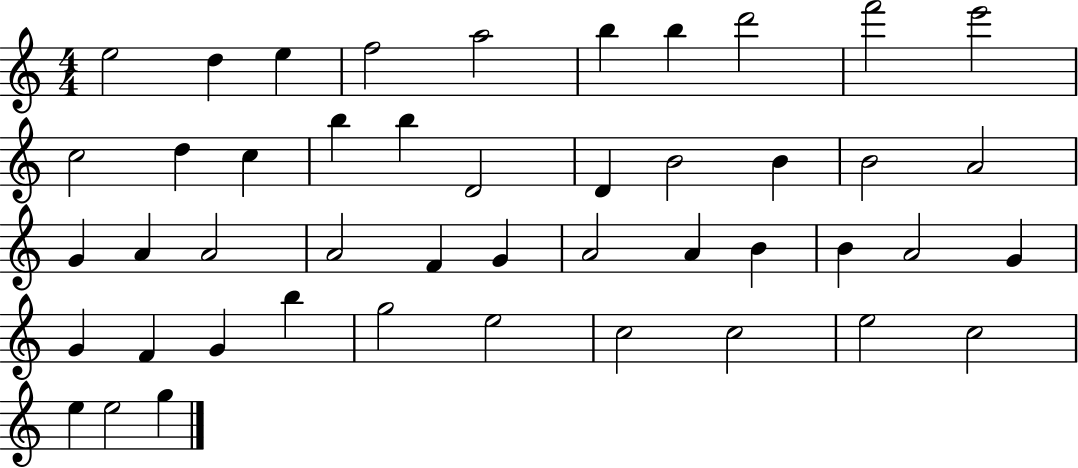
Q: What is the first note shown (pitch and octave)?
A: E5